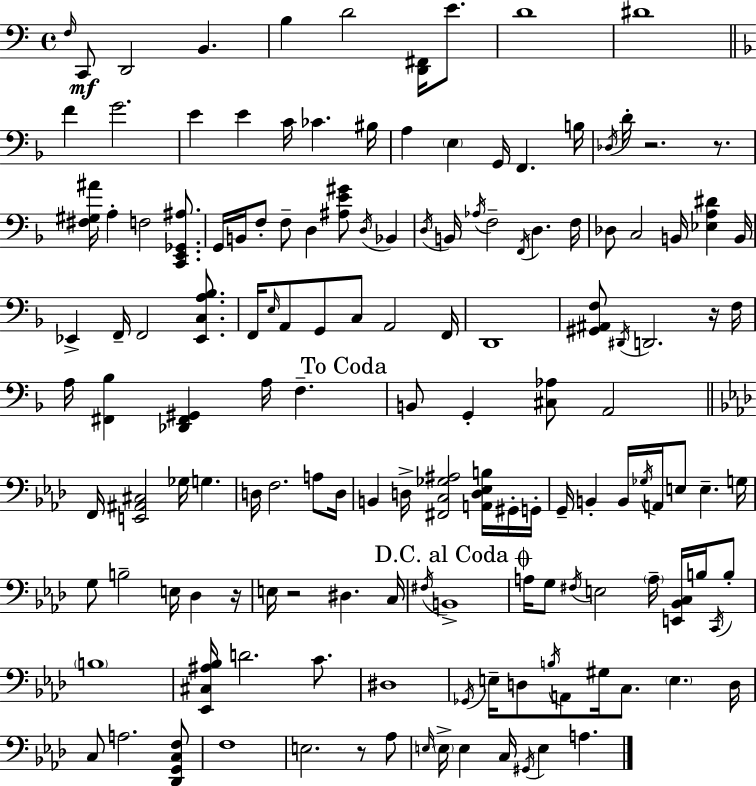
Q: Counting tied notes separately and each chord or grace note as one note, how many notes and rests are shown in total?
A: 146